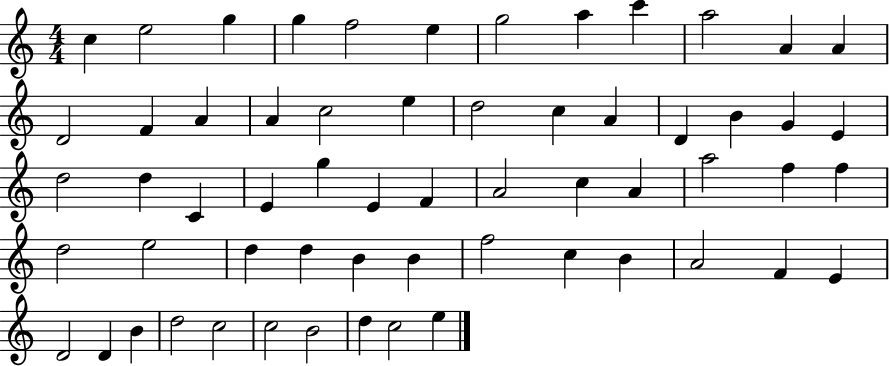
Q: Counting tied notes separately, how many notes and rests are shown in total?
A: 60